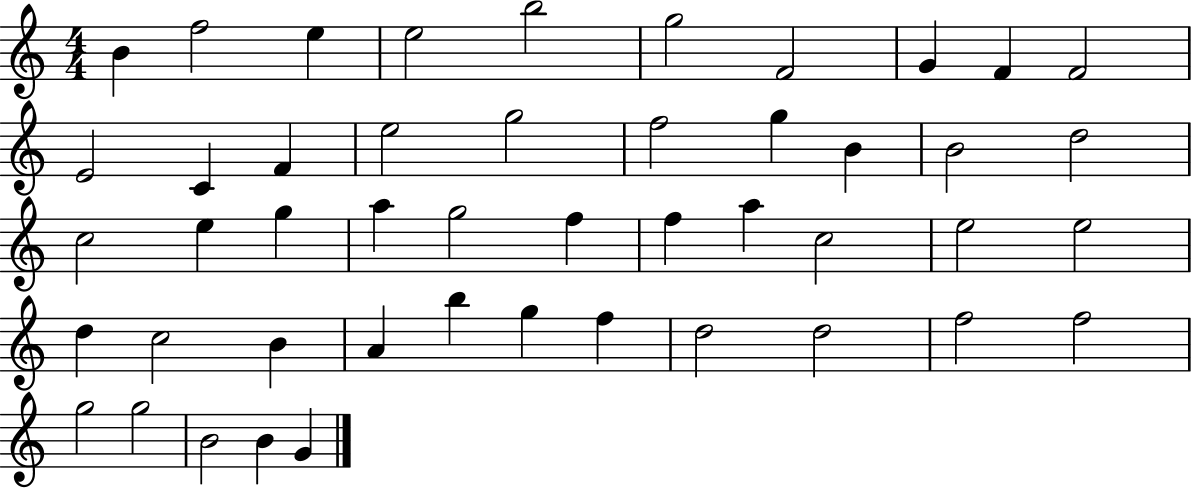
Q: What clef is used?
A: treble